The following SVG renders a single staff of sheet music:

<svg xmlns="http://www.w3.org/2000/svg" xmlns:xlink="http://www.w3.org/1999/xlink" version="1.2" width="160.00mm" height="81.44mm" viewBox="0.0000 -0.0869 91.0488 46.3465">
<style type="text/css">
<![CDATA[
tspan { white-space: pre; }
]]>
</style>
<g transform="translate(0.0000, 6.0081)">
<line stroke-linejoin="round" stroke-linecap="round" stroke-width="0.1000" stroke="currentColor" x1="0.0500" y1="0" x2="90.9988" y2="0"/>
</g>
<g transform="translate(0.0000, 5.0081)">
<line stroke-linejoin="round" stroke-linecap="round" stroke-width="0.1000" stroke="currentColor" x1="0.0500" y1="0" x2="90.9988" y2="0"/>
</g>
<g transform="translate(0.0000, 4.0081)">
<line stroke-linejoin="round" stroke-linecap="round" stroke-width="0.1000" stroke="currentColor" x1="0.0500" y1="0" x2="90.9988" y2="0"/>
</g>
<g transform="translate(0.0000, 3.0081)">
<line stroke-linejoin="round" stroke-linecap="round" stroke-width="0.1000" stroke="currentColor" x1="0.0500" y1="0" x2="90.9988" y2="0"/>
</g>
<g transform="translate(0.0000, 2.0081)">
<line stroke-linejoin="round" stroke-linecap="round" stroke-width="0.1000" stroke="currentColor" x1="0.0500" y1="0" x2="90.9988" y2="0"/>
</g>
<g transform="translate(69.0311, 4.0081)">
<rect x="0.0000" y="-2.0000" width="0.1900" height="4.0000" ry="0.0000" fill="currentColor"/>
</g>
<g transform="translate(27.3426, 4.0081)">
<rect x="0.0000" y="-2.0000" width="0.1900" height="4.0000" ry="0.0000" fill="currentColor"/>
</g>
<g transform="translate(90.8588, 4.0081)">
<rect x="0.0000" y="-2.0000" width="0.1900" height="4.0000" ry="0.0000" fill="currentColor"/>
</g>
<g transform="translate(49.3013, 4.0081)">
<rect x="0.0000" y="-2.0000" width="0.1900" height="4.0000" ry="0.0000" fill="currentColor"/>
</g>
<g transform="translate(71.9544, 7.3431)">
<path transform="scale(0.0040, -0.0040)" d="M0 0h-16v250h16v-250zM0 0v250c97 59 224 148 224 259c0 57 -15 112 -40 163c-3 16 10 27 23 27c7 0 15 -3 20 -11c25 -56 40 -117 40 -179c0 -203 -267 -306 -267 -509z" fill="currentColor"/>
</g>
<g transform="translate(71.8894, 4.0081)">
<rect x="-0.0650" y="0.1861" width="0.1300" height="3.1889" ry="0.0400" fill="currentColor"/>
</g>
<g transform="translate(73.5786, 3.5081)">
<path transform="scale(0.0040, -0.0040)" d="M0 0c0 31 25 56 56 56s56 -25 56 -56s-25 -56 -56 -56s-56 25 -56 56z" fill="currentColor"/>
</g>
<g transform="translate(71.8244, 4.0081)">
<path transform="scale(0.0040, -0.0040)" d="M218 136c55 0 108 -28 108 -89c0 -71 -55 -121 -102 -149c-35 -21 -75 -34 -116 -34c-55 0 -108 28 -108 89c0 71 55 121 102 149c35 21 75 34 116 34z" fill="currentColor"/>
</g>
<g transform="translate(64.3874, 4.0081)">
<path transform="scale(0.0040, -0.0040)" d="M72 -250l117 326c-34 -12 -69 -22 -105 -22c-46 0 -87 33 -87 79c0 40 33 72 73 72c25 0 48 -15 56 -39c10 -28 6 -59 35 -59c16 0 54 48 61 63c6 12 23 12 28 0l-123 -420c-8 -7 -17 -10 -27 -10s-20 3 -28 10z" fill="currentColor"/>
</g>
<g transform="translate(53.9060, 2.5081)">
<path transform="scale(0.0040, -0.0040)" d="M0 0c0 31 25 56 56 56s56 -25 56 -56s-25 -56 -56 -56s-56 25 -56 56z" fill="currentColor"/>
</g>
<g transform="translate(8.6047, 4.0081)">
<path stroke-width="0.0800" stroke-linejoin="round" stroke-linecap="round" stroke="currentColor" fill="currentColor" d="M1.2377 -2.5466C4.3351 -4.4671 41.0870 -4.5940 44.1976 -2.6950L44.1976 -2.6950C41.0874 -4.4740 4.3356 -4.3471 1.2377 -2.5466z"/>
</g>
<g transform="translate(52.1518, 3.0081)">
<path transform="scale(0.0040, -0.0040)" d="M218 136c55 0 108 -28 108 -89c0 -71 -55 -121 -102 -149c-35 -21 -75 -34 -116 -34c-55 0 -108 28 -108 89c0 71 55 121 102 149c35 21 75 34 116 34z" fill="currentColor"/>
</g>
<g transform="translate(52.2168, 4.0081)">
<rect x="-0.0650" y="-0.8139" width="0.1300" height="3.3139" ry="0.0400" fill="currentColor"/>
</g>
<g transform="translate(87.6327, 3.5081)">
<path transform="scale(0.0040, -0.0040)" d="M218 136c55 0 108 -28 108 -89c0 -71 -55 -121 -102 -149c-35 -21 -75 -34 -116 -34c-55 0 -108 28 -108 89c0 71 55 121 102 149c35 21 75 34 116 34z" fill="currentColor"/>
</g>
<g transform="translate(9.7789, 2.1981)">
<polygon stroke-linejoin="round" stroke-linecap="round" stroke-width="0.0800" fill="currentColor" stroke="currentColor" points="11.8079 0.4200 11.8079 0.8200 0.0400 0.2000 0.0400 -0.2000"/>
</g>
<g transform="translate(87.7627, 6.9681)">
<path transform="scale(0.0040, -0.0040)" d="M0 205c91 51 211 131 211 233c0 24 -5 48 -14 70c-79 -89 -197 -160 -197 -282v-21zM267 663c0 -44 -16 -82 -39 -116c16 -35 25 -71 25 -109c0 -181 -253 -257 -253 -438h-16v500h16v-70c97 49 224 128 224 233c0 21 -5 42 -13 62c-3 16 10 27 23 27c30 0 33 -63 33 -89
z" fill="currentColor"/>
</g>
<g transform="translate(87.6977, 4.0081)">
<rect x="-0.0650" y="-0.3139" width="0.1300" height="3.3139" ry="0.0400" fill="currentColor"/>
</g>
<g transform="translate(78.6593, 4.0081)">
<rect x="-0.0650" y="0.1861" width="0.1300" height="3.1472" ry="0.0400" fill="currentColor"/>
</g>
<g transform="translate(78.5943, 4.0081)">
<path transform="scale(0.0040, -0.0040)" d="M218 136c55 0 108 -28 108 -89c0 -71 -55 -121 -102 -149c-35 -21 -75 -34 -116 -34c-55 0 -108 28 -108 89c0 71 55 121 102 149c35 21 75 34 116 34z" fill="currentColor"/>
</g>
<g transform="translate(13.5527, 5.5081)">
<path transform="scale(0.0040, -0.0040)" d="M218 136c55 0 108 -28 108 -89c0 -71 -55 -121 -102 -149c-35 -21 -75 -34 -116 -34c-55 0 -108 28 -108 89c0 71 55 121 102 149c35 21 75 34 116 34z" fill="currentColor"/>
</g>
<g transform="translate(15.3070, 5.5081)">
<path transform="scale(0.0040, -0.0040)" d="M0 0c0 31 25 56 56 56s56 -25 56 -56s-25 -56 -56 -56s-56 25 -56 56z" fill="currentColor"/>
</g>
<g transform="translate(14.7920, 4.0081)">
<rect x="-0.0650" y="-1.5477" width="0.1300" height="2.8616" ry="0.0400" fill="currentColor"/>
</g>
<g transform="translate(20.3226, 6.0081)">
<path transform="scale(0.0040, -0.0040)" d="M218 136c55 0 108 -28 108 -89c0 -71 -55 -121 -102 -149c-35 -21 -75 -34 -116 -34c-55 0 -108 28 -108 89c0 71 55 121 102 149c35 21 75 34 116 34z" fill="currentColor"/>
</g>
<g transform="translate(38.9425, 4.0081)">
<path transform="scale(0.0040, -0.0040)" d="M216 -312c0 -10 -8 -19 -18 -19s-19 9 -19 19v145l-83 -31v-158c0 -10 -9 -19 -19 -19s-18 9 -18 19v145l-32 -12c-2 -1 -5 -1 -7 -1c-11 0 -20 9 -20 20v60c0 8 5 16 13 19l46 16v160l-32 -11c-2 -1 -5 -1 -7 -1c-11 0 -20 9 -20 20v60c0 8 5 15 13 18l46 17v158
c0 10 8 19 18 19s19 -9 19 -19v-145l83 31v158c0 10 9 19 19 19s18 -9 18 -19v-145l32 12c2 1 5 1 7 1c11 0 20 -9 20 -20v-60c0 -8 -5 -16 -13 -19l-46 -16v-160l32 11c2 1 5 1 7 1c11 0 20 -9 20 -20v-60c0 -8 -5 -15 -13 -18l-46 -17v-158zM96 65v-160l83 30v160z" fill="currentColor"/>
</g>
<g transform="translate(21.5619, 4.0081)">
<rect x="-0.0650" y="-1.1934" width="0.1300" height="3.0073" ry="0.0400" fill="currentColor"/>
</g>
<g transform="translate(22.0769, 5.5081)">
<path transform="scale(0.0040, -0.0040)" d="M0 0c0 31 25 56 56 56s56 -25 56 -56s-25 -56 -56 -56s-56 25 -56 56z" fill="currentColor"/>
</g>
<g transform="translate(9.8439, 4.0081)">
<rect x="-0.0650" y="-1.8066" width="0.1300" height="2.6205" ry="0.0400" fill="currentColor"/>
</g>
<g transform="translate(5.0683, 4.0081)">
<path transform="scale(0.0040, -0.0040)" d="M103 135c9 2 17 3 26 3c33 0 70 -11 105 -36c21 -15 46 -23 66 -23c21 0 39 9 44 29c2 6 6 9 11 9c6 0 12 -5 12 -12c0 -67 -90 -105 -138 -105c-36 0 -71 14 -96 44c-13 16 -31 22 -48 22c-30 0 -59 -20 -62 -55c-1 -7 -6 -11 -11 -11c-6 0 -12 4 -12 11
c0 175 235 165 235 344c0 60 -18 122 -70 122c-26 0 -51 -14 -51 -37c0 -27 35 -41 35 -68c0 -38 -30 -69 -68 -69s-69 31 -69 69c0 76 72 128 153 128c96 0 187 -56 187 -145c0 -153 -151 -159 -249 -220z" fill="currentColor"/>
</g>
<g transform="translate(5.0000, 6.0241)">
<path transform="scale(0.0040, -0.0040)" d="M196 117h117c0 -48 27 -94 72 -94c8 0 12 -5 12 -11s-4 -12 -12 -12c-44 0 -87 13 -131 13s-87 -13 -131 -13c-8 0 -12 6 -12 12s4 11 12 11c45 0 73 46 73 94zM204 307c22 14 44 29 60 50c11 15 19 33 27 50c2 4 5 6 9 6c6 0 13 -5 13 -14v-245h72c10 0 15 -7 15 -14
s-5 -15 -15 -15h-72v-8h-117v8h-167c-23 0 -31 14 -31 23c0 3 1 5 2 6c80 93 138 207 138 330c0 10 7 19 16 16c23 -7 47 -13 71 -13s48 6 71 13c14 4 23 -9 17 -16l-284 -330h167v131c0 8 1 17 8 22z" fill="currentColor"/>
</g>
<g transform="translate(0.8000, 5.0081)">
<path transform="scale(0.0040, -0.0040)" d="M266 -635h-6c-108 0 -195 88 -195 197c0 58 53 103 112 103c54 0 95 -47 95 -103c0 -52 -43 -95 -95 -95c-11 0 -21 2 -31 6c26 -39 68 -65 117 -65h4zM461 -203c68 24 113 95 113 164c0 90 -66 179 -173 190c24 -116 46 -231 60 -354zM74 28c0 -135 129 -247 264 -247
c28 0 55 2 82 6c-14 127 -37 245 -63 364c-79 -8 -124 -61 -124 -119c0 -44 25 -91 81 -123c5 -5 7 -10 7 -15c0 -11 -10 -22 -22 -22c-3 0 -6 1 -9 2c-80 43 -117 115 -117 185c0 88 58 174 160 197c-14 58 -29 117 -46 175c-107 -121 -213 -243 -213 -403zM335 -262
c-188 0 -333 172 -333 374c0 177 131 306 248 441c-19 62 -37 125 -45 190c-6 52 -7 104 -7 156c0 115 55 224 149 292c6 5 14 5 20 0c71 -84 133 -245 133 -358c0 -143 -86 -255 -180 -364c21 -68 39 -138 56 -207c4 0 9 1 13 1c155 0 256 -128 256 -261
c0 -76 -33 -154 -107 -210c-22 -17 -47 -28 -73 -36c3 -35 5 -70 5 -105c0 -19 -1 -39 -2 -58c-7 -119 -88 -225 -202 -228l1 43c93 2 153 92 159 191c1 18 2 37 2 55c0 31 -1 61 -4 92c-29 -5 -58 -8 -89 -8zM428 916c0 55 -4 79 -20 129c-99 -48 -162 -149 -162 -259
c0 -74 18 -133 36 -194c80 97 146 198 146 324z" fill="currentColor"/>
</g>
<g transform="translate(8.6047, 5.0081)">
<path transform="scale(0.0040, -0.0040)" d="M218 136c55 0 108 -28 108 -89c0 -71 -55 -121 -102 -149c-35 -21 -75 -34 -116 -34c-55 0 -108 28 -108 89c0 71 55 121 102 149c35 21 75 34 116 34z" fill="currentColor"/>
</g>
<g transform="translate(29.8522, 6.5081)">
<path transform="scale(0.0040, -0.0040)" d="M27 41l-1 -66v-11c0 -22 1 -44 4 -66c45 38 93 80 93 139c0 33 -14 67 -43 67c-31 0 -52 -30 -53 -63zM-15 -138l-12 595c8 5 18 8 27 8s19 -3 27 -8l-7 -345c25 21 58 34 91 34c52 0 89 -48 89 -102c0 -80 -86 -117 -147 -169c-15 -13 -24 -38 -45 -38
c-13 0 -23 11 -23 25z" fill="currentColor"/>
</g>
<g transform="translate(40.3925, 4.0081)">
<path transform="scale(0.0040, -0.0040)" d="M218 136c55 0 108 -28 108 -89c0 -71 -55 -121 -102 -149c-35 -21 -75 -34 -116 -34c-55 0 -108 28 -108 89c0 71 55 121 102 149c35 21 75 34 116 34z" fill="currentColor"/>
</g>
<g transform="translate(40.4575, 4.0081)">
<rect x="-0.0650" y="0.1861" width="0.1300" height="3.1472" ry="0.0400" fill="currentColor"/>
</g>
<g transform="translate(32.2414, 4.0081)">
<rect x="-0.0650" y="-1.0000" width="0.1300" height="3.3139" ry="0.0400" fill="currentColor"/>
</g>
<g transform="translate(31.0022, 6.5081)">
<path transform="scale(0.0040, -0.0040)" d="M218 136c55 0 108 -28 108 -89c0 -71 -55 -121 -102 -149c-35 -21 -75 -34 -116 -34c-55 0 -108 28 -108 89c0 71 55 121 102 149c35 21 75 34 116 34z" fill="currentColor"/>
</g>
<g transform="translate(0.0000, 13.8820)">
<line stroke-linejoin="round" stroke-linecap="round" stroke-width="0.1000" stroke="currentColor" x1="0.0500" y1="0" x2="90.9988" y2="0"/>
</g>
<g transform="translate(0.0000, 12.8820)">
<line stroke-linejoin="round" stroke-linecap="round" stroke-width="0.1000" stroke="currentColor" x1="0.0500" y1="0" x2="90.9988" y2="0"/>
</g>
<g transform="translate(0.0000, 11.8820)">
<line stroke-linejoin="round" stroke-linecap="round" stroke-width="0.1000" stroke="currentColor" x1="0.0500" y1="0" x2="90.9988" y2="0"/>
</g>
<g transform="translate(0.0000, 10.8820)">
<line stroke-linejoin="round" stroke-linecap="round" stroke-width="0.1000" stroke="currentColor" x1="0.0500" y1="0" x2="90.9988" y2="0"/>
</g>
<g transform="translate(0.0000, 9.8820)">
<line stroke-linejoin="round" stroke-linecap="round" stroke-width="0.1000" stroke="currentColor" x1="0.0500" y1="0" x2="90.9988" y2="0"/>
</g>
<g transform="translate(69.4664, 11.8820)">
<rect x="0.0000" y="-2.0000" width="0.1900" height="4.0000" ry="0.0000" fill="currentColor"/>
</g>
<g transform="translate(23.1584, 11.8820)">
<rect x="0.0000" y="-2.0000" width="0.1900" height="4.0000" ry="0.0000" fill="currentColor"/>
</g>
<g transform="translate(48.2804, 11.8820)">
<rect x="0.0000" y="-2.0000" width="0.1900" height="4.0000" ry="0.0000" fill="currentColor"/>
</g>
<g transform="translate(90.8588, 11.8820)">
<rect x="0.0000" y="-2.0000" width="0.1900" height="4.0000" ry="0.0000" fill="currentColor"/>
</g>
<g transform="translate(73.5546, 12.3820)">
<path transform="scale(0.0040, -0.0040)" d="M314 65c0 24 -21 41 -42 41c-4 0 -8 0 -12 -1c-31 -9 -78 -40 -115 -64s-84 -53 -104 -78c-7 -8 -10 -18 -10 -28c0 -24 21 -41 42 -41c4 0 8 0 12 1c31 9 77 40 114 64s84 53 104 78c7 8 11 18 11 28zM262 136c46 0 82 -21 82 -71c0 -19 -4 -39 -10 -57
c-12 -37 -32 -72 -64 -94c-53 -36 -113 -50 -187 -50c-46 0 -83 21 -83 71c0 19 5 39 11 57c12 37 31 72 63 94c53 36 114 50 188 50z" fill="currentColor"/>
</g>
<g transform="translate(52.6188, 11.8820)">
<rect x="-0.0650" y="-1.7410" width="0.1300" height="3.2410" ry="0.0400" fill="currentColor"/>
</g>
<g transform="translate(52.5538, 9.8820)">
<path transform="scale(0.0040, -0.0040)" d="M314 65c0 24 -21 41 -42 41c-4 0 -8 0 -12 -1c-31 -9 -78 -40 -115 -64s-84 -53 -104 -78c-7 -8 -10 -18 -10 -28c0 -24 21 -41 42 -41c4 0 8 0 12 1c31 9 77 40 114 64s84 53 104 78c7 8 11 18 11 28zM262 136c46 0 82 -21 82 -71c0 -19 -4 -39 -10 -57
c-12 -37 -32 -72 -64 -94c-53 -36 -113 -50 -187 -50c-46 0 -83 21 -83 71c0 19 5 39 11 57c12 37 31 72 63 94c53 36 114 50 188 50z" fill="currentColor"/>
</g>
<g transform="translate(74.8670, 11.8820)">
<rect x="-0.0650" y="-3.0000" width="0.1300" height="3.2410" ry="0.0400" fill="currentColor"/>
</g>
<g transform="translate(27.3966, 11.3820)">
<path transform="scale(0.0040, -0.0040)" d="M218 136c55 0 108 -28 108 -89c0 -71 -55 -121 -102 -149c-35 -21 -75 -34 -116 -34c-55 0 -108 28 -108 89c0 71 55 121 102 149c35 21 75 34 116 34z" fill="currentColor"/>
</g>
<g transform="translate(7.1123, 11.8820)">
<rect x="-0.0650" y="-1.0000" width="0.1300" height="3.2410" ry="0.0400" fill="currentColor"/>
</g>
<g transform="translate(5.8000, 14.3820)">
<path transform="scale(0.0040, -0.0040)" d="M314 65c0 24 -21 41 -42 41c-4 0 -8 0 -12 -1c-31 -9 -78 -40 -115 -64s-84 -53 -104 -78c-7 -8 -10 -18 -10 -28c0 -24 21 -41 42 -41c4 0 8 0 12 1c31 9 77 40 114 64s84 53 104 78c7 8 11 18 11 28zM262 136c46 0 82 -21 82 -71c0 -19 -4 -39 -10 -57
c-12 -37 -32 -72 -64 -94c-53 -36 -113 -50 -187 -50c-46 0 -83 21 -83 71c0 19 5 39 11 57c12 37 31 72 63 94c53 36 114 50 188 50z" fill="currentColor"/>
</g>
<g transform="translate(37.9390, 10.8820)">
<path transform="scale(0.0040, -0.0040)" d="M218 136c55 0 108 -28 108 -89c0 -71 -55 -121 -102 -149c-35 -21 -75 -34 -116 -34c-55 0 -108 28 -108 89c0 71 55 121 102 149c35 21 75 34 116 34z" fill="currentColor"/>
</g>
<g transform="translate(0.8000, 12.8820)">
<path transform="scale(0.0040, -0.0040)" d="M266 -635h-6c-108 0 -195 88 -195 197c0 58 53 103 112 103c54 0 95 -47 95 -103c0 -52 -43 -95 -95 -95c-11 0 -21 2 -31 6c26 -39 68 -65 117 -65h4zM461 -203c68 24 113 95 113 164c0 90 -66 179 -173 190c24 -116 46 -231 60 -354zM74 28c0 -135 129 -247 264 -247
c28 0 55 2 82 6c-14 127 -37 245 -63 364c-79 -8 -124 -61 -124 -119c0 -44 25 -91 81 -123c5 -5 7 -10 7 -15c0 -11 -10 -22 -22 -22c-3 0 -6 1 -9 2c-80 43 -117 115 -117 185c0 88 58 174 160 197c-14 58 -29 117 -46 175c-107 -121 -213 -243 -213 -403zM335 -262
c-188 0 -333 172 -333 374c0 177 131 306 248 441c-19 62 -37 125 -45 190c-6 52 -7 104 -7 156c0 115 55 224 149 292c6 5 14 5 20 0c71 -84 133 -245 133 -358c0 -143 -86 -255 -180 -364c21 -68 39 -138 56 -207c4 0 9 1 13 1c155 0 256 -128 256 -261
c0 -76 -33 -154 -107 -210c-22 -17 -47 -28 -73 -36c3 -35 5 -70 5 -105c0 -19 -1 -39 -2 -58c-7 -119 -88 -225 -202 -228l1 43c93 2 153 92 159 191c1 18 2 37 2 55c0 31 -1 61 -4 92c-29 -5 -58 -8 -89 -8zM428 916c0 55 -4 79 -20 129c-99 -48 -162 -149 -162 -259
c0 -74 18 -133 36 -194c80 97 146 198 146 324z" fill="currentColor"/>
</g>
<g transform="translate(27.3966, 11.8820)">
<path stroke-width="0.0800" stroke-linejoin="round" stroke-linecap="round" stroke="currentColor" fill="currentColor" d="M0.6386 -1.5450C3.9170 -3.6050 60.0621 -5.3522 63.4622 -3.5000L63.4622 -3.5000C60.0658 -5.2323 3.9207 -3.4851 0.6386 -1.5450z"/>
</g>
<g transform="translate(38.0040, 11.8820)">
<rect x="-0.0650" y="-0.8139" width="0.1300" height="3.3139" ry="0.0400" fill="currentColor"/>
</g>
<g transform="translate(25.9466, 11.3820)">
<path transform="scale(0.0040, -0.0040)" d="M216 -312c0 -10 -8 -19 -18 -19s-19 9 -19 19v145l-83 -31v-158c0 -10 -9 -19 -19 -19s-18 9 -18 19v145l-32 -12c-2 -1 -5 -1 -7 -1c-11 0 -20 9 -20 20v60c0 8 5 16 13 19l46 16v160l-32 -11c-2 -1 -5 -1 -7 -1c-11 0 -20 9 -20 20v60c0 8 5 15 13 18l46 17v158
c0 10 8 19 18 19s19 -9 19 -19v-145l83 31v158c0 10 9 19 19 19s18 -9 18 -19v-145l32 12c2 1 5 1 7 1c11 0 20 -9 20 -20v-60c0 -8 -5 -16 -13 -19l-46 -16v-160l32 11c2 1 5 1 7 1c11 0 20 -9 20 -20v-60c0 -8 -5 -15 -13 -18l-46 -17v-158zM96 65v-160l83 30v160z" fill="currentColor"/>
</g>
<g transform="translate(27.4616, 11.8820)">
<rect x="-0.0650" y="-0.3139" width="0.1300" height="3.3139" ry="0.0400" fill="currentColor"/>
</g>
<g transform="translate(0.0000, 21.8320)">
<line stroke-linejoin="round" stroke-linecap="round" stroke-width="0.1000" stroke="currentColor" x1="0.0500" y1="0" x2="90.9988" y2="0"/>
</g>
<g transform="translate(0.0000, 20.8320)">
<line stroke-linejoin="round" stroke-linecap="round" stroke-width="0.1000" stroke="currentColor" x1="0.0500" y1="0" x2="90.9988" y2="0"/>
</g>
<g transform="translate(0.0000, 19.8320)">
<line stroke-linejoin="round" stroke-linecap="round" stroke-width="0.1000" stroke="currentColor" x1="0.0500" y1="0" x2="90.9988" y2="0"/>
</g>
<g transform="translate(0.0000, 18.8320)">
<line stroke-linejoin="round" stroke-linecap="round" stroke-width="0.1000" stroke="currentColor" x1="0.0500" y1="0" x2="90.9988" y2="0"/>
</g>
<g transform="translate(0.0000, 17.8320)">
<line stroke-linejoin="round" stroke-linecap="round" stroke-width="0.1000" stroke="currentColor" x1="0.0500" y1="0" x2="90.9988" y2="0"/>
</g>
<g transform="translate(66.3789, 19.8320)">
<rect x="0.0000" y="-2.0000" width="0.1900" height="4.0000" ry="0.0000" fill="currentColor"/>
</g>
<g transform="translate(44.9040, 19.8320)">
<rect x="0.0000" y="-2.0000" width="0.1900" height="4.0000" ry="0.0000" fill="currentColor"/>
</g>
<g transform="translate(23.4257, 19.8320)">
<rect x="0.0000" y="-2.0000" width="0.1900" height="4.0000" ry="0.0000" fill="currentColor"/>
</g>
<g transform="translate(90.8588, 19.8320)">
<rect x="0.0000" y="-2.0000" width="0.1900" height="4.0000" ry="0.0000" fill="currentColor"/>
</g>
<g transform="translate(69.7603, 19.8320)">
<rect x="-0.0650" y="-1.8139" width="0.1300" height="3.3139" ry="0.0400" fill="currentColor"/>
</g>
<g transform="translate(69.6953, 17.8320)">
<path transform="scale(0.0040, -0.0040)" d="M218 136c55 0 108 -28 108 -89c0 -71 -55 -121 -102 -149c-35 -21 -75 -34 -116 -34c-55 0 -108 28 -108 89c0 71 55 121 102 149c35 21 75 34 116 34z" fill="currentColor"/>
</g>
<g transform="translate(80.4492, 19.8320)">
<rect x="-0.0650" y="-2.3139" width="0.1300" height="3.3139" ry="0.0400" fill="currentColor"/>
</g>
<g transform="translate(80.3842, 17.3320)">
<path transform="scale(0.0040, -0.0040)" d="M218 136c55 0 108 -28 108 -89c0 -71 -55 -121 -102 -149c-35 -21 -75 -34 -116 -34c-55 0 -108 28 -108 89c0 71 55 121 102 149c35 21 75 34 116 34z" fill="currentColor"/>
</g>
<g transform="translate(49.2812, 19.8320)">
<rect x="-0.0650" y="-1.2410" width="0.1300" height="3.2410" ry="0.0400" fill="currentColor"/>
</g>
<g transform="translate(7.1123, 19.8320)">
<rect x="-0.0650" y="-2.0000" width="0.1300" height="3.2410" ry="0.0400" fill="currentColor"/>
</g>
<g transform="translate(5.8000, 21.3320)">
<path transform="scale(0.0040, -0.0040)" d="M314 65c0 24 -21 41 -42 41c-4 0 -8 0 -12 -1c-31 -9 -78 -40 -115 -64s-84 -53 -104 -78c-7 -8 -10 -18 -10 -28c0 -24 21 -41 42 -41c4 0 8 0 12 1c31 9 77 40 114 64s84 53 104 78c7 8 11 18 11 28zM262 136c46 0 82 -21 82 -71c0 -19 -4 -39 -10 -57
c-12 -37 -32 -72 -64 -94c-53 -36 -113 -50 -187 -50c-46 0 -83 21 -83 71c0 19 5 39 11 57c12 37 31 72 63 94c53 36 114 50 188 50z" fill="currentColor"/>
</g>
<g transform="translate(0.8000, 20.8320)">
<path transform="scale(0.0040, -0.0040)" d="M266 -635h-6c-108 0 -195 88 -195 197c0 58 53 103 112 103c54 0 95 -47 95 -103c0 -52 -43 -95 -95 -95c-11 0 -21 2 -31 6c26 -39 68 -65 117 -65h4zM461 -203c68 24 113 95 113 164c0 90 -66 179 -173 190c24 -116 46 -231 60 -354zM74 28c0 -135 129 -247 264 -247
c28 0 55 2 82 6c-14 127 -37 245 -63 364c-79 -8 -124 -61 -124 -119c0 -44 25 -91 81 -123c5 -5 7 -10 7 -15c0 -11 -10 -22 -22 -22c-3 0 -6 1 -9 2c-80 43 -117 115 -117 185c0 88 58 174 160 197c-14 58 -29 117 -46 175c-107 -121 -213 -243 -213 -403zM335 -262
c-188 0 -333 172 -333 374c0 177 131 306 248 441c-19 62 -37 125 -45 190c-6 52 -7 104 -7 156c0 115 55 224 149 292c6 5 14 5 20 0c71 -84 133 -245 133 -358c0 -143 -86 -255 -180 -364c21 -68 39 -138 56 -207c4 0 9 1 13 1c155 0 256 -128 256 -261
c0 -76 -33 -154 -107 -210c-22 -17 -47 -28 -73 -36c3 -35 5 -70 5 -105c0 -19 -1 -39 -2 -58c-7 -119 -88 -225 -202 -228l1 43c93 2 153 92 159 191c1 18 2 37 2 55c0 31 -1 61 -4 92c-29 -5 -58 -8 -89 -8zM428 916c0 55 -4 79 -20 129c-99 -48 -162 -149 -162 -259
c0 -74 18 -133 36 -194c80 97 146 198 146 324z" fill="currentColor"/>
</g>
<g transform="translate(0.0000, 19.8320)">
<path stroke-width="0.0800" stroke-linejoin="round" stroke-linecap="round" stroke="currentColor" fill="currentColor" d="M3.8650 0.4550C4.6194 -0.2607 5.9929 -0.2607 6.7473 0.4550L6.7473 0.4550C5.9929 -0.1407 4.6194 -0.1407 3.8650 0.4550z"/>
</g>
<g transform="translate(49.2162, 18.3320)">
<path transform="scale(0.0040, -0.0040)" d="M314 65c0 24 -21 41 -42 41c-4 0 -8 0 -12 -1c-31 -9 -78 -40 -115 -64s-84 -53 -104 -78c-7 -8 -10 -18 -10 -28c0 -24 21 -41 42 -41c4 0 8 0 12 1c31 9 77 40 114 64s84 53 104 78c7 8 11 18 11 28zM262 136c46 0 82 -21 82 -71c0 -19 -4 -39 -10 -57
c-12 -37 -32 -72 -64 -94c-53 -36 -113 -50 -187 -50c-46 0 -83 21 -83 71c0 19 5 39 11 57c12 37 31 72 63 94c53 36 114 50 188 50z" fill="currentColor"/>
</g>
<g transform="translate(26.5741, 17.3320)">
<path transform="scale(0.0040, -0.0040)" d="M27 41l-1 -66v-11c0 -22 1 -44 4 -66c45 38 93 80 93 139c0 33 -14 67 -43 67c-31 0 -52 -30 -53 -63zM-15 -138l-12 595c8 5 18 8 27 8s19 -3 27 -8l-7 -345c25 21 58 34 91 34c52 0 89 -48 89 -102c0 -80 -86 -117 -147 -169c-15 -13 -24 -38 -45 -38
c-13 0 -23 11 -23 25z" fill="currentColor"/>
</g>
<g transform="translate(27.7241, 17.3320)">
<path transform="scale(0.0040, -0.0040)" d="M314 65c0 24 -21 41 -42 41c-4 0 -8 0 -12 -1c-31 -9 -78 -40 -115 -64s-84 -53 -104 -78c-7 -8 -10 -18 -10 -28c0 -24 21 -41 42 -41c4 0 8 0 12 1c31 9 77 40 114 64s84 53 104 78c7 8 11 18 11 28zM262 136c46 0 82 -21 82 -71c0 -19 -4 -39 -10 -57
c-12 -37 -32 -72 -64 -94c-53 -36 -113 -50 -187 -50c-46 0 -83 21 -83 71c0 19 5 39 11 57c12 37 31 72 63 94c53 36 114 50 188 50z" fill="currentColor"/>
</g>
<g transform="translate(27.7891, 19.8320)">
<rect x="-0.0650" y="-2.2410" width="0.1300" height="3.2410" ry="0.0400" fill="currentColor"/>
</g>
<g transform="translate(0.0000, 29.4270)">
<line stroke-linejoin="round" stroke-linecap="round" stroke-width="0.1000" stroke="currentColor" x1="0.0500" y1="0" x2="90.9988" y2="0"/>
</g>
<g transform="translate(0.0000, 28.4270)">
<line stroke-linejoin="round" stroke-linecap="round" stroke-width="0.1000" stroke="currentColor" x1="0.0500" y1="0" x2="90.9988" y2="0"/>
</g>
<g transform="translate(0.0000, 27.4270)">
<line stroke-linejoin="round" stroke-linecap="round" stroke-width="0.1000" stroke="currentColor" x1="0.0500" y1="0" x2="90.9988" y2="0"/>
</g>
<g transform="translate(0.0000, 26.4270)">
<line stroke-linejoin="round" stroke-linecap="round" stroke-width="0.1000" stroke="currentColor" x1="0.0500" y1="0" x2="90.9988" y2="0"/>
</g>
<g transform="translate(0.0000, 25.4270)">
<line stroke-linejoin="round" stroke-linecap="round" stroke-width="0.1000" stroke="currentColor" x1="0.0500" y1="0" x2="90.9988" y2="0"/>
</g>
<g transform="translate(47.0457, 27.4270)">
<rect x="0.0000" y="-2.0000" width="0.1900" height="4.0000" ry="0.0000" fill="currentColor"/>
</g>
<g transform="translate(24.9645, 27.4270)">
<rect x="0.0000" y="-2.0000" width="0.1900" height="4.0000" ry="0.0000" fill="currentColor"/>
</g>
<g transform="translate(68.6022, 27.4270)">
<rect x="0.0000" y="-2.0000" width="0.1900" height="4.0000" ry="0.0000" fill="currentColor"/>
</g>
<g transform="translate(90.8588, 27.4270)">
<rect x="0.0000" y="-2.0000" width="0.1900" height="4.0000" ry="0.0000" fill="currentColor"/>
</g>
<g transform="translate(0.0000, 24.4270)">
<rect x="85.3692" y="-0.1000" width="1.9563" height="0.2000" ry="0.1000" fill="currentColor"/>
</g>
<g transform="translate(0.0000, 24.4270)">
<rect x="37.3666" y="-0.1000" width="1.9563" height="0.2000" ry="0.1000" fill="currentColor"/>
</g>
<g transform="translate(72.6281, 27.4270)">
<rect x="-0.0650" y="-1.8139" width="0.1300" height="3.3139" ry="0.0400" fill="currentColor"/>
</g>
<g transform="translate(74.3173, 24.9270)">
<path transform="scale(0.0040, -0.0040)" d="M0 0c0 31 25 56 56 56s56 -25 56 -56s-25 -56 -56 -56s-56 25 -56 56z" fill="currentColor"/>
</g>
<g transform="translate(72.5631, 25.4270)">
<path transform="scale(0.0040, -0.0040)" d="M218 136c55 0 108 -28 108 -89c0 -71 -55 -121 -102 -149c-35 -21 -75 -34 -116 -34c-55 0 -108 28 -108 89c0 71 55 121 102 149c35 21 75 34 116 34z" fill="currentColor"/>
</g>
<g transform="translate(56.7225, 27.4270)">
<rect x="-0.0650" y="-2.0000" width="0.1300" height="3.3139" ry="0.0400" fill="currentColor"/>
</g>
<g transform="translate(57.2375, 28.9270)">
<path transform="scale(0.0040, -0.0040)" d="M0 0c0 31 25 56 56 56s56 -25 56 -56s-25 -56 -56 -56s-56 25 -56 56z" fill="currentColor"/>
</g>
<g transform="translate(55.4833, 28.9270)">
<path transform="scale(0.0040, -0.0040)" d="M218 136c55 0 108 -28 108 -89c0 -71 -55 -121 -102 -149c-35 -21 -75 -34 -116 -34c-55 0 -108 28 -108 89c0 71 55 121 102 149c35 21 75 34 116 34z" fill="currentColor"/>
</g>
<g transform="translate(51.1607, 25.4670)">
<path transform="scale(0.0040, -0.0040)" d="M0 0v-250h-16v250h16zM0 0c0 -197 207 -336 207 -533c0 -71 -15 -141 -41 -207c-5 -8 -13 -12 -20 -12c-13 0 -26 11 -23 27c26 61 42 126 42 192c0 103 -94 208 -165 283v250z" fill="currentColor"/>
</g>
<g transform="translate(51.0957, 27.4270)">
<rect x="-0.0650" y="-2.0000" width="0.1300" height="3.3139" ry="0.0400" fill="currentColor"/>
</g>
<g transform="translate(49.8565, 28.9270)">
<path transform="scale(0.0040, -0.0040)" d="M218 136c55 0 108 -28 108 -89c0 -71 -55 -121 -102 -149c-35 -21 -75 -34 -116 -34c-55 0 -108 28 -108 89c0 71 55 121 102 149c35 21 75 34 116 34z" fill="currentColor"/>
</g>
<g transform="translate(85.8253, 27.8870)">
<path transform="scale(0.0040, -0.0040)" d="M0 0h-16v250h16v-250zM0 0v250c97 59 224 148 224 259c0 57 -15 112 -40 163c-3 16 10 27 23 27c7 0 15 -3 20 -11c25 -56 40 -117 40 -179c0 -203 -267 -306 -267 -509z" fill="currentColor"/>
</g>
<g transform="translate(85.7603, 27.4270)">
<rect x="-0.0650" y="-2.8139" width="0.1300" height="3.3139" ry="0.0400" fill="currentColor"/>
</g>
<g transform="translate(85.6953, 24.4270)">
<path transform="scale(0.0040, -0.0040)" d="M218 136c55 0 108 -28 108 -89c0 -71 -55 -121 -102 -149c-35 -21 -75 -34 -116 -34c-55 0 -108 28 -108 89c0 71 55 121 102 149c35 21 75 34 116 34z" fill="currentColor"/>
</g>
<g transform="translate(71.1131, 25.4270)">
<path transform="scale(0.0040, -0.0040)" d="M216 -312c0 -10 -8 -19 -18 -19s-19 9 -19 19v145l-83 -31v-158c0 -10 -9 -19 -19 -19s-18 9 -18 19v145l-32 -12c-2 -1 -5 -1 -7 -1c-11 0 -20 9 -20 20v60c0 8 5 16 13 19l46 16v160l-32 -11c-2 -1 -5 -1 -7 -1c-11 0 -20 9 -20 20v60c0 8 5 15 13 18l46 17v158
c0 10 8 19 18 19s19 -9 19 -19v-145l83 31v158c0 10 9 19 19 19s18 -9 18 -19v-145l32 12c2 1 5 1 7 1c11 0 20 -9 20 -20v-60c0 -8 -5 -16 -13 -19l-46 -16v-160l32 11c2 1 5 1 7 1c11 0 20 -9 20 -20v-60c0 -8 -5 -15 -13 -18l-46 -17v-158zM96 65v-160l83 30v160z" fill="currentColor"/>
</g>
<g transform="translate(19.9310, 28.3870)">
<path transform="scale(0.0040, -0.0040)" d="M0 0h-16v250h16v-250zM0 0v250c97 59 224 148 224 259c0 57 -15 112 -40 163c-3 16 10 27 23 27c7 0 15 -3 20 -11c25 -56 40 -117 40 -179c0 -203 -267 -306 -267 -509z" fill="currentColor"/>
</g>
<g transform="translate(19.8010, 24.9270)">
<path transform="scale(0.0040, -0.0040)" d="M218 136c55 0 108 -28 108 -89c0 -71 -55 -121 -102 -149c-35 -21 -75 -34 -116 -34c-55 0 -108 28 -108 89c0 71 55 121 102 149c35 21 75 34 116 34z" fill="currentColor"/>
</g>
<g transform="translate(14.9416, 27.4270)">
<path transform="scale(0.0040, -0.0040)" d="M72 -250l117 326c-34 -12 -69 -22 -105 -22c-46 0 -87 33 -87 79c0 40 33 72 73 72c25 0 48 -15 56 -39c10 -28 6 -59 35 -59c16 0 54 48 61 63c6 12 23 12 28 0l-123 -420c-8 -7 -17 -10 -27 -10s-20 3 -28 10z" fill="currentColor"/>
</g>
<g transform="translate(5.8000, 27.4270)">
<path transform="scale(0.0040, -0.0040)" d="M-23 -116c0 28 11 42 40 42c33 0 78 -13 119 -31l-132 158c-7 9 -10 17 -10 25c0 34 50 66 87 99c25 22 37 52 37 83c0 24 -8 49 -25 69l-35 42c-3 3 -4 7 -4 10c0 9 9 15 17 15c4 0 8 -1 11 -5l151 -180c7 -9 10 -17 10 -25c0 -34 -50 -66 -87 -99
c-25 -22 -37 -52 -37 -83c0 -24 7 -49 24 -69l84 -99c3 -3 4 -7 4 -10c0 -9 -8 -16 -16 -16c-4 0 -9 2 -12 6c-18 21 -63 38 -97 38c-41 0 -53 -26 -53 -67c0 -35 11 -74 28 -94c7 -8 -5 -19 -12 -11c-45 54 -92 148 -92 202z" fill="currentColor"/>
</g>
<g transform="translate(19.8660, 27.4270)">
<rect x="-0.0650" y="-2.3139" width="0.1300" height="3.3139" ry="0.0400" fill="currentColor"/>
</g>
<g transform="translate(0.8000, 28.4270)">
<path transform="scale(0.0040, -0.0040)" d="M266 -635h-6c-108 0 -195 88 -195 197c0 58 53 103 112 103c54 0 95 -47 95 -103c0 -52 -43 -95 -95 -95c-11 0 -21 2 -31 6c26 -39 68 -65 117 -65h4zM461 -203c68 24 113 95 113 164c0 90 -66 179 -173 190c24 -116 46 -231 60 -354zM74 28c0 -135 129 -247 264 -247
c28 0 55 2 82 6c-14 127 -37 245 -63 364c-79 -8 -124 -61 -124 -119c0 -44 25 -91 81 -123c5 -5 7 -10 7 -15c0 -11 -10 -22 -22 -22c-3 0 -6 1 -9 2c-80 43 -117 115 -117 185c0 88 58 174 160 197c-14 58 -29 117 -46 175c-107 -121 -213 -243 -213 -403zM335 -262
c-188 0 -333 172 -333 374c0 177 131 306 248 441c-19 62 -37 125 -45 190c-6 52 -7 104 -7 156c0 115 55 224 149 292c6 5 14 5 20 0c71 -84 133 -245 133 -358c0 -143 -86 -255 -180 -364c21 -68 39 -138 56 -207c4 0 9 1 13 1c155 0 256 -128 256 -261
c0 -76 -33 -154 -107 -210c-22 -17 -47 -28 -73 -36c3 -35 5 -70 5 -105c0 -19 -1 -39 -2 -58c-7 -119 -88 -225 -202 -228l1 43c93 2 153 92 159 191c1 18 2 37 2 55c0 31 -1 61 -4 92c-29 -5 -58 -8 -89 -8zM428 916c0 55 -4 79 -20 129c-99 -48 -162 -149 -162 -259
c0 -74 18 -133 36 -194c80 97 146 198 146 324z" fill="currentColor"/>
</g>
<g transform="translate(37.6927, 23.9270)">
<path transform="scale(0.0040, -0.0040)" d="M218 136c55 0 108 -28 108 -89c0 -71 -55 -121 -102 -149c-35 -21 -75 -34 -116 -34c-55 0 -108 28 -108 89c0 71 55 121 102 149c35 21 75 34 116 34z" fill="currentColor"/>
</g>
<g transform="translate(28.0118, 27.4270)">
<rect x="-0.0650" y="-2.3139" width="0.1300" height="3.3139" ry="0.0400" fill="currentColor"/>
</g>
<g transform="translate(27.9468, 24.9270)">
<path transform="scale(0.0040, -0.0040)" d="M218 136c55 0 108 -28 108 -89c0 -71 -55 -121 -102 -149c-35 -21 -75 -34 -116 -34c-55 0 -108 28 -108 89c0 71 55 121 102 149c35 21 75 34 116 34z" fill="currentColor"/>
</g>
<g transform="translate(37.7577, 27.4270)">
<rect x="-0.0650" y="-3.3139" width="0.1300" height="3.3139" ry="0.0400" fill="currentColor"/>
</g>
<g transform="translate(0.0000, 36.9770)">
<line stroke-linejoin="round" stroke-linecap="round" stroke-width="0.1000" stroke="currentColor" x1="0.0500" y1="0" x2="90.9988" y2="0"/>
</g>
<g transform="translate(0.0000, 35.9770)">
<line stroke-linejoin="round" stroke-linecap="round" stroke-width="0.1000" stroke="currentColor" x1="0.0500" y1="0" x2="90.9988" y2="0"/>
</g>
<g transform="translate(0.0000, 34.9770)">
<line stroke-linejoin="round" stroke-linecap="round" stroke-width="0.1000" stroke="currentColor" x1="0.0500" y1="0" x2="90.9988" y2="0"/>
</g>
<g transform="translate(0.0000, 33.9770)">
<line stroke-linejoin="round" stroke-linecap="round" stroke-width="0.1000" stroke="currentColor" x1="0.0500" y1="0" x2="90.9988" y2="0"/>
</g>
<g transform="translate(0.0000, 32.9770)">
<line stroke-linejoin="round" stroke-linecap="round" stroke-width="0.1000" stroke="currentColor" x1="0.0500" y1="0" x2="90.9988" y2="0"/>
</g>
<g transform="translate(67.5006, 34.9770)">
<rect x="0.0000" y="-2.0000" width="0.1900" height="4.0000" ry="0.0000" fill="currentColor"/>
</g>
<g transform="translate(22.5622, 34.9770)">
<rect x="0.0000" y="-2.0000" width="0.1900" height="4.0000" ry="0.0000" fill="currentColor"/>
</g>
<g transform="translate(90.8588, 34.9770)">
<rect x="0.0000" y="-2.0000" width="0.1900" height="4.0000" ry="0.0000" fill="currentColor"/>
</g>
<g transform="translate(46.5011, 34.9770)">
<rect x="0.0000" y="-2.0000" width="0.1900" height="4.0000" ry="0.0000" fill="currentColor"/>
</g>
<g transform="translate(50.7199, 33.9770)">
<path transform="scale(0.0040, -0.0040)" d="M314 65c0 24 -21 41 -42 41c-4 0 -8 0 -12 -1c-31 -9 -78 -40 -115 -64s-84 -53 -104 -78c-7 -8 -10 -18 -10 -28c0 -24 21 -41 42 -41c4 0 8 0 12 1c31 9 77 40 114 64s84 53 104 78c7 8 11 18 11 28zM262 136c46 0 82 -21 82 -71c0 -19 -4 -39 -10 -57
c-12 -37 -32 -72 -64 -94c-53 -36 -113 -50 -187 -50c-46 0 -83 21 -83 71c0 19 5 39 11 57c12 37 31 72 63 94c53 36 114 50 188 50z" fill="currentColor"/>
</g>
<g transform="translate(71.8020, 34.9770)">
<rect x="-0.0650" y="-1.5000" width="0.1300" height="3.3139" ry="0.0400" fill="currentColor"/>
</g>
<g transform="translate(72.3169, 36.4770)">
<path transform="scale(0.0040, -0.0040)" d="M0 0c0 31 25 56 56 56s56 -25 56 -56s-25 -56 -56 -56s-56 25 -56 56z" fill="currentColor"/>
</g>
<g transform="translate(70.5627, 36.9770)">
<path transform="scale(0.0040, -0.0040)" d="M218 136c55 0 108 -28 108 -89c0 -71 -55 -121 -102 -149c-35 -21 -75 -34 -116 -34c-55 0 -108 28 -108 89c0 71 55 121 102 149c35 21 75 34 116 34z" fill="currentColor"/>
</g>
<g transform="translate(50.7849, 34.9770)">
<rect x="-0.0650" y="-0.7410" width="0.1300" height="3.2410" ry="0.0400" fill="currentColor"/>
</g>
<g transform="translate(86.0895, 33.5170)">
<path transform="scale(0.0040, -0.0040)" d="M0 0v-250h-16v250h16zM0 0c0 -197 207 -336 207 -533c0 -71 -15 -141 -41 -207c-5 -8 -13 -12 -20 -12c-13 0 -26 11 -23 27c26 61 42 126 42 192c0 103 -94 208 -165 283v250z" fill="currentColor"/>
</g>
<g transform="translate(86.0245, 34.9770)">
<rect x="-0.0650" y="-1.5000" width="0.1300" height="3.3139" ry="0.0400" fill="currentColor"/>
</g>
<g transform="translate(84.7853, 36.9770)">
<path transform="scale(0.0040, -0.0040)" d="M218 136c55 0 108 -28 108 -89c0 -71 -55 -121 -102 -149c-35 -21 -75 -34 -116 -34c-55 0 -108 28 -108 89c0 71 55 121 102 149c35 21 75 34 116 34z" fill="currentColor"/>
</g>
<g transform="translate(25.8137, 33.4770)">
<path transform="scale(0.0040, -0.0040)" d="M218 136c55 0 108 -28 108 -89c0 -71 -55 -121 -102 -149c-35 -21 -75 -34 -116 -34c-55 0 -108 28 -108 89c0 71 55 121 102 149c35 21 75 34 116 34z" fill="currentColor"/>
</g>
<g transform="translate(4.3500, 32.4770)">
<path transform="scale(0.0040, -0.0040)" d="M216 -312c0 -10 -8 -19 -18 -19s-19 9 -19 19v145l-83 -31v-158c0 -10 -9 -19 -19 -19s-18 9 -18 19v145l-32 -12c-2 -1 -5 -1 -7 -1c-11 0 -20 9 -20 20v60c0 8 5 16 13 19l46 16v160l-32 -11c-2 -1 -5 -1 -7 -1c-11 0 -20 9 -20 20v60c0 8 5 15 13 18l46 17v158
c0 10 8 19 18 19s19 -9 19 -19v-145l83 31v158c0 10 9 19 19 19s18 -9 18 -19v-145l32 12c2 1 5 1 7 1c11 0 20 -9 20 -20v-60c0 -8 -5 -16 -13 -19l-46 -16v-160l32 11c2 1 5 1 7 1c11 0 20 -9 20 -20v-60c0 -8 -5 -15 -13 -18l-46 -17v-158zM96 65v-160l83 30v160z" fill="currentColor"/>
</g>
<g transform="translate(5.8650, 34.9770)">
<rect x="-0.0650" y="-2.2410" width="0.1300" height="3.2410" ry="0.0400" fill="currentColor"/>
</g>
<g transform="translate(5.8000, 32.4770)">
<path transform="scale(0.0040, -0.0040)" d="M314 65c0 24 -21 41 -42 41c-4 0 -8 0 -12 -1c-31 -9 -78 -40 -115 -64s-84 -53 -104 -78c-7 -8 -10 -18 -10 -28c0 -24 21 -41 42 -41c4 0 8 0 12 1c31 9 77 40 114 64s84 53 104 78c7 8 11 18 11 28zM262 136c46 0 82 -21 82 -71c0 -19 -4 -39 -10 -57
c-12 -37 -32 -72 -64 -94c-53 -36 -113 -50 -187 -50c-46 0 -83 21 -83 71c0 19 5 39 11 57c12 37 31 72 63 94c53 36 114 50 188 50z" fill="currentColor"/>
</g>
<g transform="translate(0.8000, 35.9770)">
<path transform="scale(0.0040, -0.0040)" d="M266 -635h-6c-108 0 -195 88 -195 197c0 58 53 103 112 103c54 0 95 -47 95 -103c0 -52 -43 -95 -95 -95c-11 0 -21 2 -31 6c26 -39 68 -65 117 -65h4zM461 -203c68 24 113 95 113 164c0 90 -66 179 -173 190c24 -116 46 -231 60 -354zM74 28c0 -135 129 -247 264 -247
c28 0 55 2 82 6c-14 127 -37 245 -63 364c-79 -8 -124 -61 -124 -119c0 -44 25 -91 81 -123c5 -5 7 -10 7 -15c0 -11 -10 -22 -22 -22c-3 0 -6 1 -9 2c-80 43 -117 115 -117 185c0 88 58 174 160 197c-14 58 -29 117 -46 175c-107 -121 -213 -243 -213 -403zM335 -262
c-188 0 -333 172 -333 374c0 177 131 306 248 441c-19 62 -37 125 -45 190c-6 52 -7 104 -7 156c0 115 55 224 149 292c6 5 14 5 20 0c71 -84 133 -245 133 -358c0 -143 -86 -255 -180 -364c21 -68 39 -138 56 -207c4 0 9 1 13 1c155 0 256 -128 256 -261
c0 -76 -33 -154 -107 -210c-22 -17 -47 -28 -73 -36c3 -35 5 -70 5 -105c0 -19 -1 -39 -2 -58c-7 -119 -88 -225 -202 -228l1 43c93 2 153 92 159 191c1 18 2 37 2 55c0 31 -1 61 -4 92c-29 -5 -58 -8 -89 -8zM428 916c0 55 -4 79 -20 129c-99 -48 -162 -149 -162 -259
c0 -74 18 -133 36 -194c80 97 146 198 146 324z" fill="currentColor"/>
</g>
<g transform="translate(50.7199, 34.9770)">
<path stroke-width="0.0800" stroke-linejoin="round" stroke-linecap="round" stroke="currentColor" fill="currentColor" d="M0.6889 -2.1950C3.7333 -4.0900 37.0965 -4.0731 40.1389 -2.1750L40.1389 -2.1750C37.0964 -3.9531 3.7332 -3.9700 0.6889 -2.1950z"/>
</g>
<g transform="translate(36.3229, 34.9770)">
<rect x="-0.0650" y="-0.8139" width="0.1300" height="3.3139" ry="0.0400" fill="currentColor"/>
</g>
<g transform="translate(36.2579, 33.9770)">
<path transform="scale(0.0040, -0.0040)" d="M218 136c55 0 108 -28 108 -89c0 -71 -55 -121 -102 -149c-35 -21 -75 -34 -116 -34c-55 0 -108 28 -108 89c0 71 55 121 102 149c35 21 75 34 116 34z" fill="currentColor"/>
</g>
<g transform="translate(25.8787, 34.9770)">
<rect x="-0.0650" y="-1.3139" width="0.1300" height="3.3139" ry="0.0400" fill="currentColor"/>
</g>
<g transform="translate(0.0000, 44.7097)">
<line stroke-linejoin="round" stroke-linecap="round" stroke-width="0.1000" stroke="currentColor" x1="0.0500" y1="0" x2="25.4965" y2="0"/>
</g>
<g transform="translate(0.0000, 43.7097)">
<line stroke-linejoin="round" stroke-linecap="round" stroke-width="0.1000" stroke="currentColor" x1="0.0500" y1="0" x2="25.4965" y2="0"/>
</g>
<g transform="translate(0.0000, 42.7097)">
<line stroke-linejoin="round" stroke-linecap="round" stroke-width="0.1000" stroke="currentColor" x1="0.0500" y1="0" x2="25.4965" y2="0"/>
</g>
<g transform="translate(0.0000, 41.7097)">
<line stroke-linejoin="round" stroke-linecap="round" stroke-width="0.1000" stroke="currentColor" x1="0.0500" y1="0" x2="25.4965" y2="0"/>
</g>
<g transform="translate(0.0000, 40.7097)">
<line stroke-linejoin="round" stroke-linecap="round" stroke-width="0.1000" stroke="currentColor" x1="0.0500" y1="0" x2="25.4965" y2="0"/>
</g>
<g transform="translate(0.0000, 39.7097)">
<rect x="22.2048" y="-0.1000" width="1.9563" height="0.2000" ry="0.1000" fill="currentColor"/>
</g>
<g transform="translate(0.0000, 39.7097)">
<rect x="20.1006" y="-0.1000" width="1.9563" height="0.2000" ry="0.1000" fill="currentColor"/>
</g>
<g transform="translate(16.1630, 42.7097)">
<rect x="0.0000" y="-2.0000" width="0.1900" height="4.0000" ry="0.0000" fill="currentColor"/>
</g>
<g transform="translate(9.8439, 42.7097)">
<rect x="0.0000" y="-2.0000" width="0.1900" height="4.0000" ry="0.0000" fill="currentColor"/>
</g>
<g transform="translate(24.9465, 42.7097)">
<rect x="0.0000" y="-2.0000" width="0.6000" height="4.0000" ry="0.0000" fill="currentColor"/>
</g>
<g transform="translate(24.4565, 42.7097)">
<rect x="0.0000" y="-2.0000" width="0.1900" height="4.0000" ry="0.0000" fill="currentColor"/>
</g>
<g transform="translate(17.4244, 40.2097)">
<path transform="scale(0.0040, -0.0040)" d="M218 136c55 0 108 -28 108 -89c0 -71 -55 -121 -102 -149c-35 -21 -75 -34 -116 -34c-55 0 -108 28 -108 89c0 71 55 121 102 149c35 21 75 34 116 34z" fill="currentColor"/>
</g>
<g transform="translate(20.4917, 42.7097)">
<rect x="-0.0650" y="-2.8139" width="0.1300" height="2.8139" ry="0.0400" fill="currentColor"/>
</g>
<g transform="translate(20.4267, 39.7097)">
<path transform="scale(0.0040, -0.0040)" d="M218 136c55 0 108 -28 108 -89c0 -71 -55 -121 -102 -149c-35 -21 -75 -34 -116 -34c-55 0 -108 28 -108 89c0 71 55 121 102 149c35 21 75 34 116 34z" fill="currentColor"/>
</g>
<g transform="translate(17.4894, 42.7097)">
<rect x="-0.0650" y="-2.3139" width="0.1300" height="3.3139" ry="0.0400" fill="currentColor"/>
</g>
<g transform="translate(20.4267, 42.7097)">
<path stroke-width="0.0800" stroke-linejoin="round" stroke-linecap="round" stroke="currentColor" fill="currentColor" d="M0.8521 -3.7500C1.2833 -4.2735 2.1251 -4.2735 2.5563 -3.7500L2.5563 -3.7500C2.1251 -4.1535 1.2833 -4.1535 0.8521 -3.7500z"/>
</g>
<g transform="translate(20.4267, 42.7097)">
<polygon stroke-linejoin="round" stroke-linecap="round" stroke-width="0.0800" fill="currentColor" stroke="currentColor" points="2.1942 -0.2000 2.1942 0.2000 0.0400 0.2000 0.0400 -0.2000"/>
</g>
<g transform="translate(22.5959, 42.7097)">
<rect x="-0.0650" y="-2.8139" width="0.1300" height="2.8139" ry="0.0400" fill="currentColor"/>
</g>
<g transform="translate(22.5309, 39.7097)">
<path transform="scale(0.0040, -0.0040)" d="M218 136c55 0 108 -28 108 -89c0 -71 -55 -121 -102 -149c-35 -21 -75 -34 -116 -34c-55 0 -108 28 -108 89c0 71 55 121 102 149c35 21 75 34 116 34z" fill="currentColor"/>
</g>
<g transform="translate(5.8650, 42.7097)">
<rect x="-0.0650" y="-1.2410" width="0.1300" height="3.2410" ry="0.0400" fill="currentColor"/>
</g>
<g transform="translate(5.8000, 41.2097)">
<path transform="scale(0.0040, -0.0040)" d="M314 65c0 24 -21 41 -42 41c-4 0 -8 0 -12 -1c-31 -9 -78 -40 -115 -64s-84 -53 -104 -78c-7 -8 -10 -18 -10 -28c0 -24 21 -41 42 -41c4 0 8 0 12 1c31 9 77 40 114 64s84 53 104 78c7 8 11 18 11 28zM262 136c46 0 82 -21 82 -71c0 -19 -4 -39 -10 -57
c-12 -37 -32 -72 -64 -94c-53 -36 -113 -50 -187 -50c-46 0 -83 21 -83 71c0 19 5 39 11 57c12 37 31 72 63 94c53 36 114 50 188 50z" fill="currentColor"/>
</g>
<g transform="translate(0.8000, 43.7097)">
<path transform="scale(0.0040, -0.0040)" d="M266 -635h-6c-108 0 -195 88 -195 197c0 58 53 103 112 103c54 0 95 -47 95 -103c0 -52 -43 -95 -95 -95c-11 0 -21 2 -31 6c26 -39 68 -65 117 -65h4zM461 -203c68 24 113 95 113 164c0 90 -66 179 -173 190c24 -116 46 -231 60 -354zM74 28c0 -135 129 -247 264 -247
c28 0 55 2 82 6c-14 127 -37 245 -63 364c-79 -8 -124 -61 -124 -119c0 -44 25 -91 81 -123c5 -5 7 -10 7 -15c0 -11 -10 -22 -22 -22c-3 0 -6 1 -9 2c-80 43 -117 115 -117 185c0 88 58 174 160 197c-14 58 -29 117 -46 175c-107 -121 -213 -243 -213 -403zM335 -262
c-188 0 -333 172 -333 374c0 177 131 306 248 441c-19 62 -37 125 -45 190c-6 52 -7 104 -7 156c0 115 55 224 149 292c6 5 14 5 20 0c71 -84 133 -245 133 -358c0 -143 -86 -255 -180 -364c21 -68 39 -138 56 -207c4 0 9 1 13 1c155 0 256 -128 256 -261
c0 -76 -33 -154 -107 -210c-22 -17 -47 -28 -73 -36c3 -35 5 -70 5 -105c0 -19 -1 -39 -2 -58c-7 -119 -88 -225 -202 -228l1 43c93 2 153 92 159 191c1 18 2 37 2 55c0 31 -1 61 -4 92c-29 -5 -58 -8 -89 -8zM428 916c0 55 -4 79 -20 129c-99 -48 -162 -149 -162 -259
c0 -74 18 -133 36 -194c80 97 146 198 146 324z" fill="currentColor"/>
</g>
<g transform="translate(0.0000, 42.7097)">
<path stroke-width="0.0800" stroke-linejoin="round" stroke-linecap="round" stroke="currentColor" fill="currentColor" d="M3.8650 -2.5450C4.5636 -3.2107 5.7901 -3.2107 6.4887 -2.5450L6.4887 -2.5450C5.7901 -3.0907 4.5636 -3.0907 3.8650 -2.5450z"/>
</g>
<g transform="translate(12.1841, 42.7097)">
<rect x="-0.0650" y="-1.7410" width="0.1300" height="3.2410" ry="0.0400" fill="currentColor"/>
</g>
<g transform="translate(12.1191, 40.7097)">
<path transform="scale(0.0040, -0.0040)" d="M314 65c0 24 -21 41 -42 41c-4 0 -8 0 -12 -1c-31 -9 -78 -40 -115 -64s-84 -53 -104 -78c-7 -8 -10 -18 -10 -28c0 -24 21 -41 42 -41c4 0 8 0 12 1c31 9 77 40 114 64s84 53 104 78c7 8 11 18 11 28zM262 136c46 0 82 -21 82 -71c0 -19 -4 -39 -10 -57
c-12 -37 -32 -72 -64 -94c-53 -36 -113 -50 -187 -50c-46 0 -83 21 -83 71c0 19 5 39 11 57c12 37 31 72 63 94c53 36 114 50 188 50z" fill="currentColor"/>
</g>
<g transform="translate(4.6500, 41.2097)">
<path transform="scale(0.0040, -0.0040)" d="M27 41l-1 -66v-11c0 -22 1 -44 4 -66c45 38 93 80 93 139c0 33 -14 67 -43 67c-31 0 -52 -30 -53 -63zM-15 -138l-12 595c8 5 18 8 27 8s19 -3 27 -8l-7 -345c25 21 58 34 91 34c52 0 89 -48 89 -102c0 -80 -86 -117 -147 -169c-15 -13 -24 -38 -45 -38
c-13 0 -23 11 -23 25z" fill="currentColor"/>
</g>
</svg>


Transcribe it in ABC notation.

X:1
T:
M:2/4
L:1/8
K:C
(G F3/2 E3/2 | _D2 ^B2 | d3) z | B3/2 B2 c/2 |
D4 | (^c2 d2 | f4 | A4 |
F4) | _g4 | e4 | f2 g2 |
z2 z g | g2 b2 | F F3 | ^f3 a |
^g4 | e2 d2 | (d4 | E3 E |
_e4) | f4 | g2 a- a |]